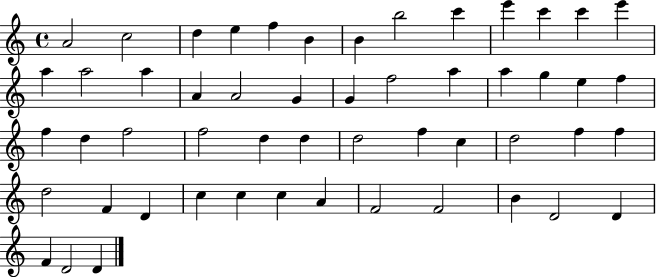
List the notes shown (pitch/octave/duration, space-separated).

A4/h C5/h D5/q E5/q F5/q B4/q B4/q B5/h C6/q E6/q C6/q C6/q E6/q A5/q A5/h A5/q A4/q A4/h G4/q G4/q F5/h A5/q A5/q G5/q E5/q F5/q F5/q D5/q F5/h F5/h D5/q D5/q D5/h F5/q C5/q D5/h F5/q F5/q D5/h F4/q D4/q C5/q C5/q C5/q A4/q F4/h F4/h B4/q D4/h D4/q F4/q D4/h D4/q